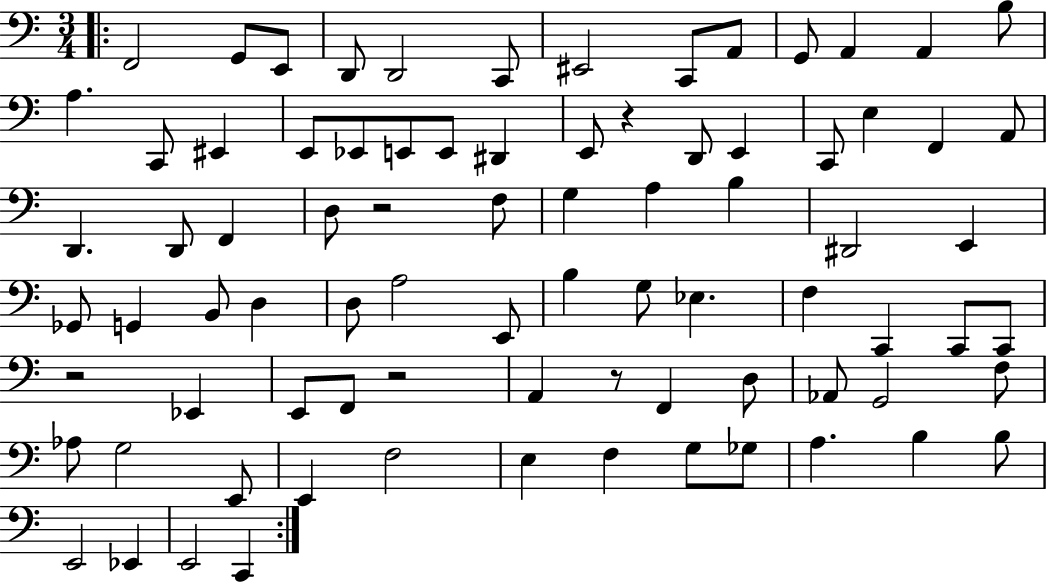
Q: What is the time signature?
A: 3/4